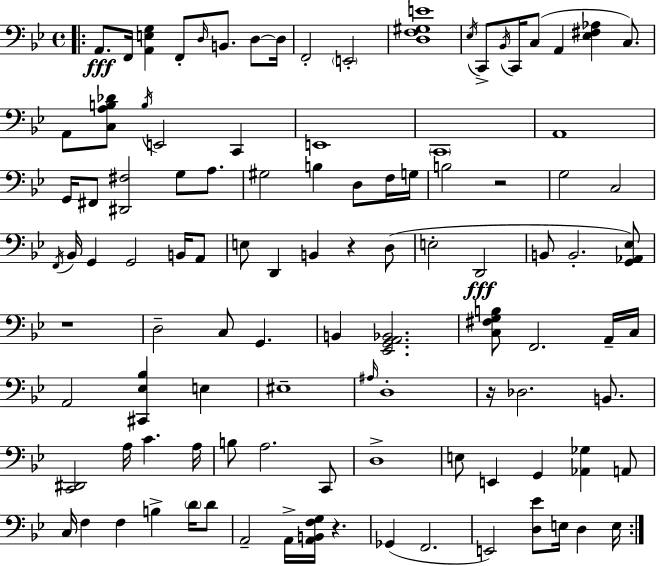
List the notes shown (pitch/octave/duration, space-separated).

A2/e. F2/s [A2,E3,G3]/q F2/e {D3/s} B2/e. D3/e D3/s F2/h E2/h [D3,F3,G#3,E4]/w {Eb3/s} C2/e {Bb2/s} C2/s C3/e A2/q [Eb3,F#3,Ab3]/q C3/e. A2/e [C3,A3,B3,Db4]/e {B3/s} E2/h C2/q E2/w C2/w A2/w G2/s F#2/e [D#2,F#3]/h G3/e A3/e. G#3/h B3/q D3/e F3/s G3/s B3/h R/h G3/h C3/h {F2/s} Bb2/s G2/q G2/h B2/s A2/e E3/e D2/q B2/q R/q D3/e E3/h D2/h B2/e B2/h. [G2,Ab2,Eb3]/e R/w D3/h C3/e G2/q. B2/q [Eb2,G2,A2,Bb2]/h. [C3,F#3,G3,B3]/e F2/h. A2/s C3/s A2/h [C#2,Eb3,Bb3]/q E3/q E#3/w {A#3/s} D3/w R/s Db3/h. B2/e. [C2,D#2]/h A3/s C4/q. A3/s B3/e A3/h. C2/e D3/w E3/e E2/q G2/q [Ab2,Gb3]/q A2/e C3/s F3/q F3/q B3/q D4/s D4/e A2/h A2/s [A2,B2,F3,G3]/s R/q. Gb2/q F2/h. E2/h [D3,Eb4]/e E3/s D3/q E3/s